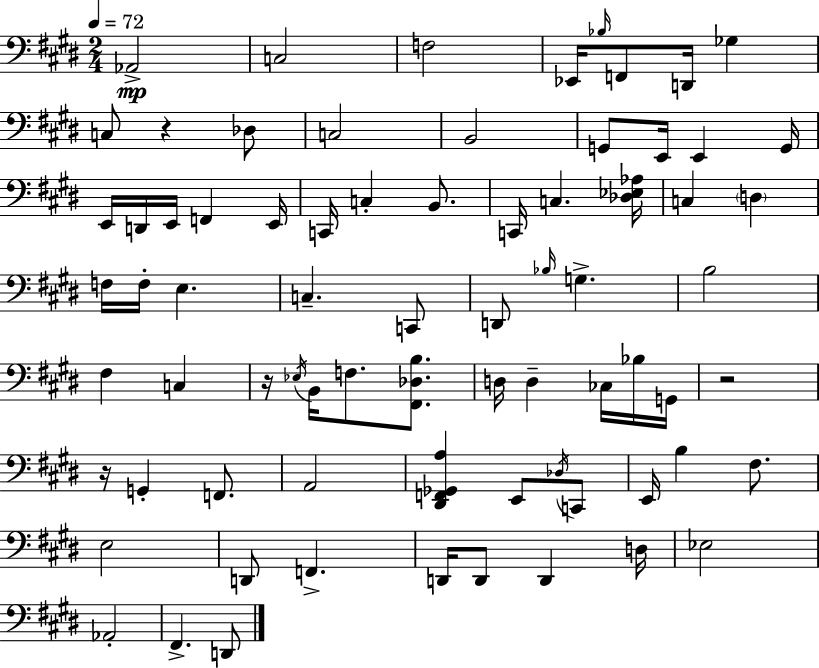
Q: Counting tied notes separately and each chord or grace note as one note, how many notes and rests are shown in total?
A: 74